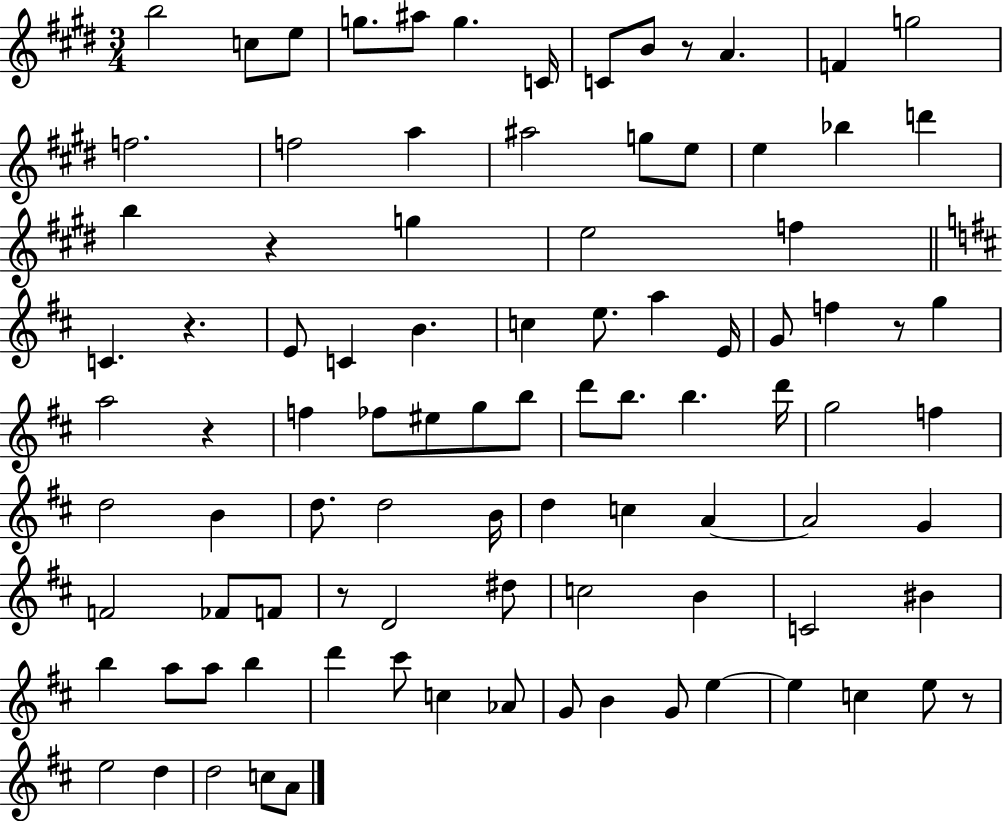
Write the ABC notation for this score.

X:1
T:
M:3/4
L:1/8
K:E
b4 =c e | =g3/2 ^a =g3 =C/2 | =C B z A3 | =F2 =g4 |
=f6 | =f4 a2 | ^a4 =g e | e2 _b2 =d'2 |
b2 z2 =g2 | e4 =f2 ||
K:D
=C3 z3 | E =C2 B3 | =c2 e3/2 a2 E/2 | G =f2 z g2 |
a4 z2 | =f2 _f ^e g b | d' b3/2 b3 d'/2 | g4 =f2 |
d4 B2 | d3/2 d4 B/2 | d2 =c2 A2- | A4 G2 |
=F4 _F =F | z D4 ^d | =c4 B2 | =C4 ^B2 |
b2 a a b2 | d'2 c' =c2 _A | G B2 G e2- | e2 =c2 e z |
e4 d2 | d4 =c A |]